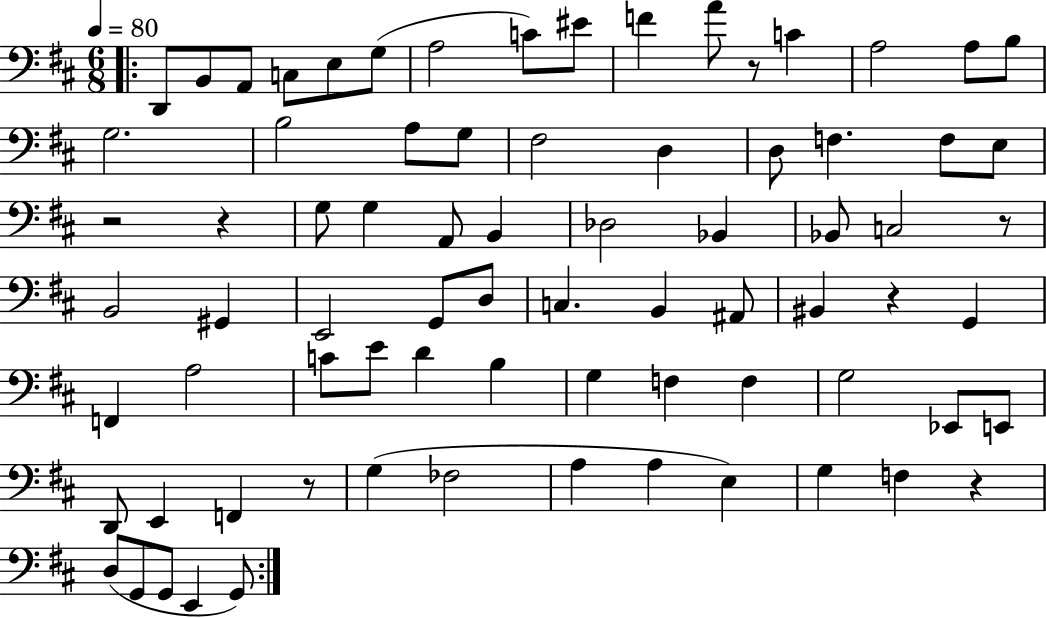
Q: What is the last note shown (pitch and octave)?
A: G2